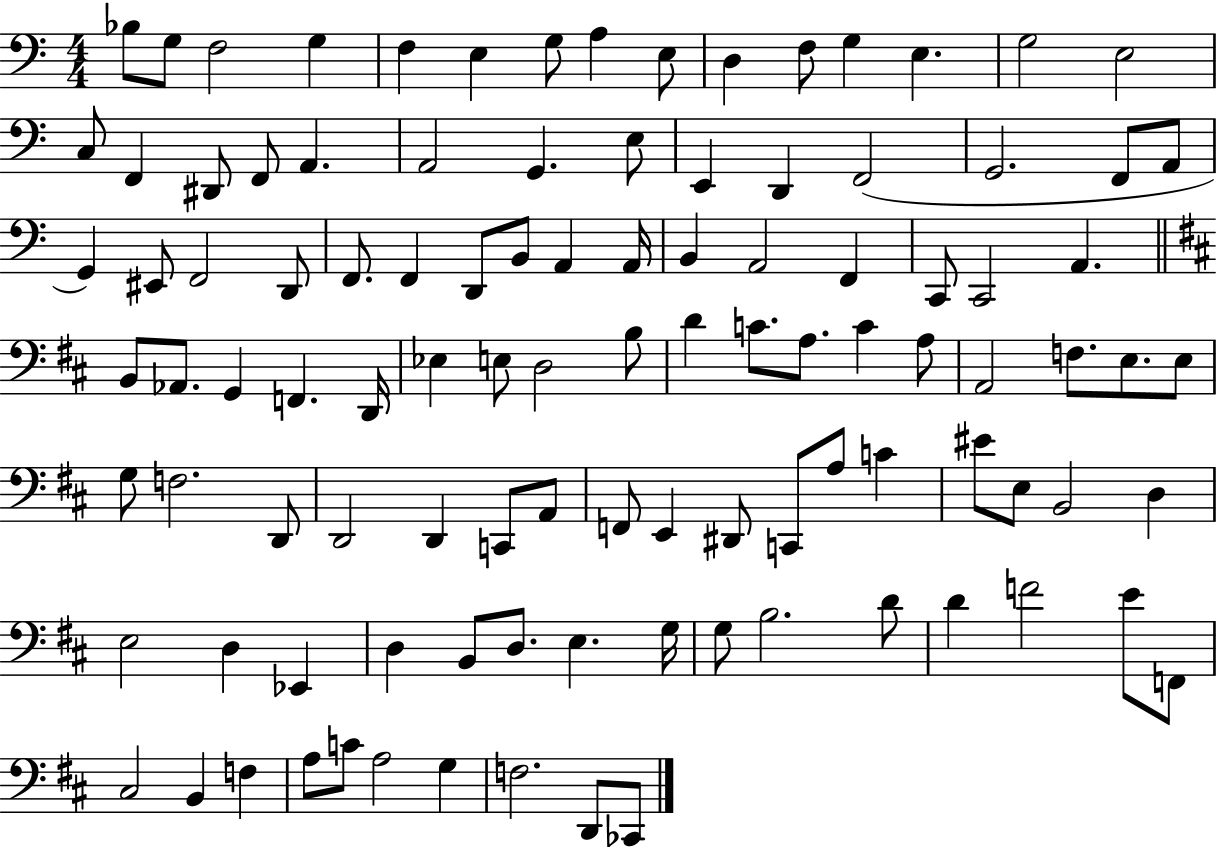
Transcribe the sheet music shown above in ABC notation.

X:1
T:
M:4/4
L:1/8
K:C clef=bass
_B, G, F,4 G,2 | F,2 E,2 G, A,2 E, | D,2 F, G,2 E,3 | G,4 E,4 |
C, F,,2 ^D,, F,, A,,3 | A,,4 G,,3 E, | E,,2 D,,2 (F,,4 | G,,6 F,, A,, |
G,,2) ^E,, F,,4 D,, | F,,3/2 F,,2 D,, B,, A,,2 A,,/2 | B,,2 A,,4 F,,2 | C,, C,,4 A,,3 ||
K:D clef=bass
B,, _A,,3/2 G,,2 =F,,3 D,,/2 | _E,2 =E, D,4 B, | D2 =C3/2 A,3/2 =C2 A, | A,,4 =F,3/2 E,3/2 E, |
G, =F,6 D,, | D,,4 D,,2 =C,, A,, | =F,, E,,2 ^D,, =C,, A, =C2 | ^E =E, B,,4 D,2 |
E,4 D,2 _E,,2 | D,2 B,, D,3/2 E,3 G,/2 | G, B,6 D | D2 =F4 E =F,, |
C,4 B,,2 =F,2 | A, =C A,4 G,2 | =F,6 D,, _C,, |]